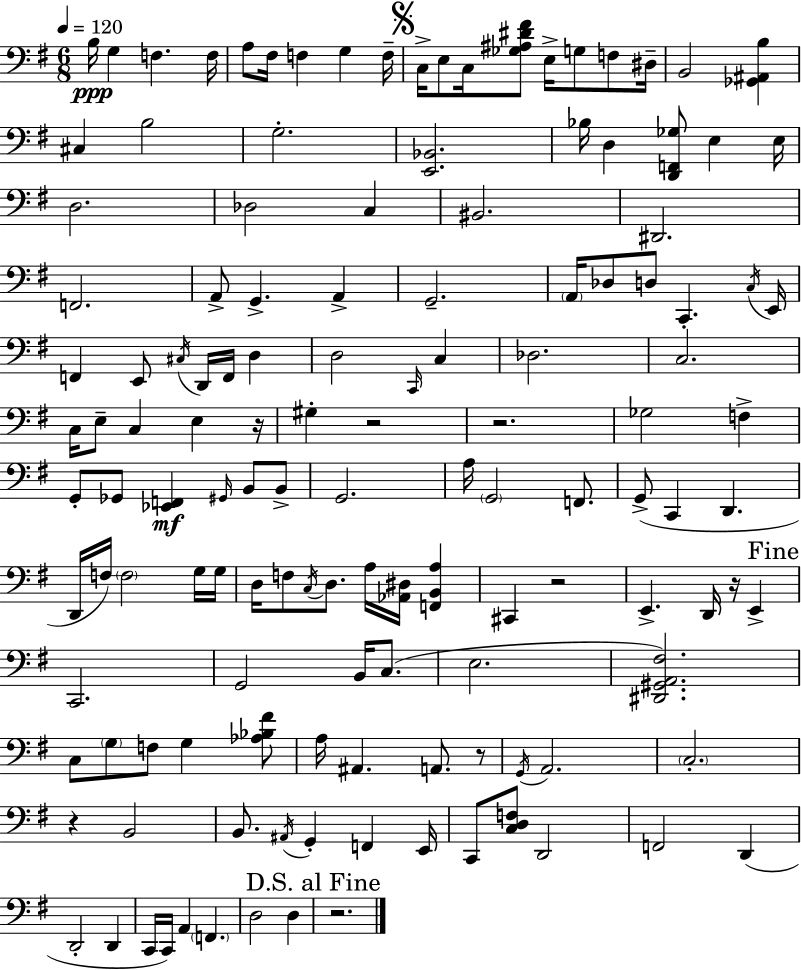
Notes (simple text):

B3/s G3/q F3/q. F3/s A3/e F#3/s F3/q G3/q F3/s C3/s E3/e C3/s [Gb3,A#3,D#4,F#4]/e E3/s G3/e F3/e D#3/s B2/h [Gb2,A#2,B3]/q C#3/q B3/h G3/h. [E2,Bb2]/h. Bb3/s D3/q [D2,F2,Gb3]/e E3/q E3/s D3/h. Db3/h C3/q B#2/h. D#2/h. F2/h. A2/e G2/q. A2/q G2/h. A2/s Db3/e D3/e C2/q. {C3/s} E2/s F2/q E2/e {C#3/s} D2/s F2/s D3/q D3/h {C2/s} C3/q Db3/h. C3/h. C3/s E3/e C3/q E3/q R/s G#3/q R/h R/h. Gb3/h F3/q G2/e Gb2/e [Eb2,F2]/q {G#2/s} B2/e B2/e G2/h. A3/s G2/h F2/e. G2/e C2/q D2/q. D2/s F3/s F3/h G3/s G3/s D3/s F3/e {C3/s} D3/e. A3/s [Ab2,D#3]/s [F2,B2,A3]/q C#2/q R/h E2/q. D2/s R/s E2/q C2/h. G2/h B2/s C3/e. E3/h. [D#2,G#2,A2,F#3]/h. C3/e G3/e F3/e G3/q [Ab3,Bb3,F#4]/e A3/s A#2/q. A2/e. R/e {G2/s} A2/h. C3/h. R/q B2/h B2/e. {A#2/s} G2/q F2/q E2/s C2/e [C3,D3,F3]/e D2/h F2/h D2/q D2/h D2/q C2/s C2/s A2/q F2/q. D3/h D3/q R/h.